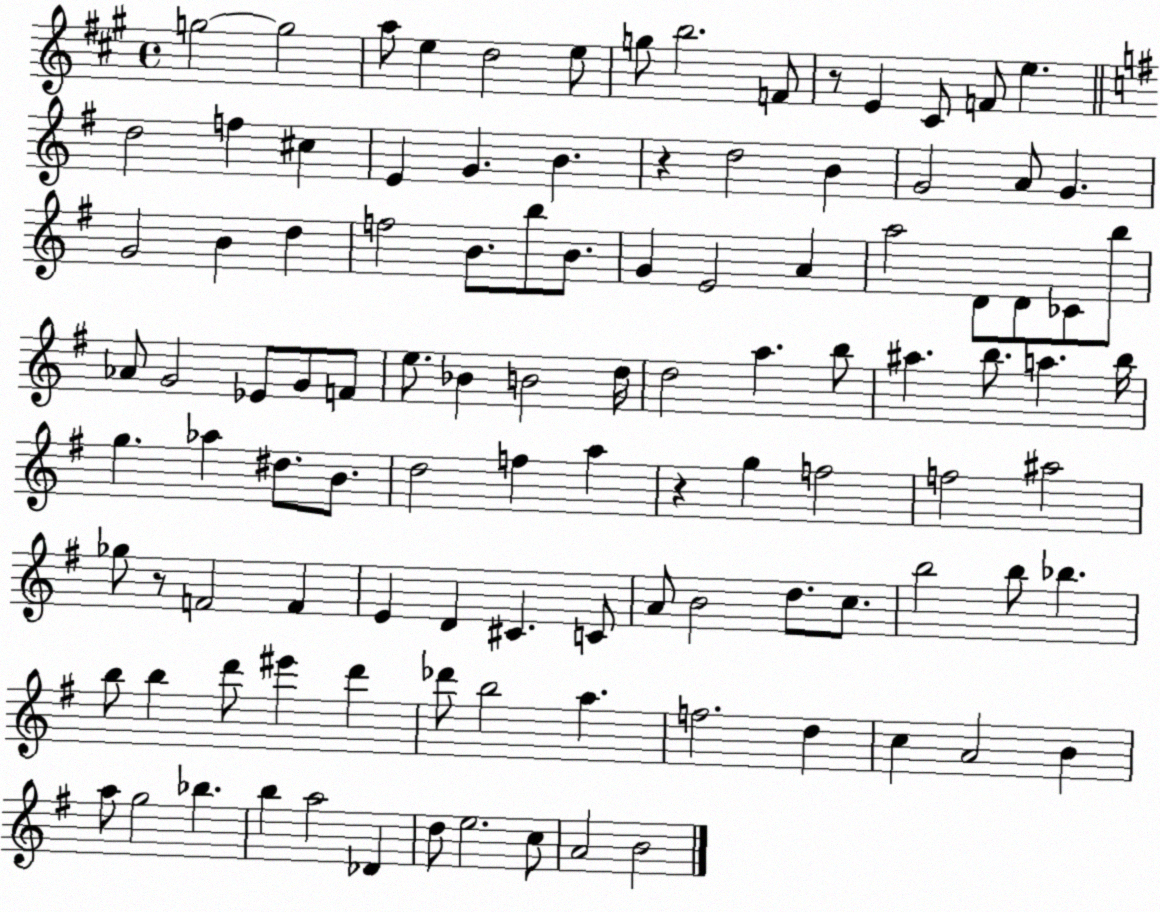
X:1
T:
M:C
L:1/8
K:A
=g4- =g4 | a e2 d4 e | =g b6 =F | z E2 C =F e3 ||
K:Em
d4 =f2 ^c2 | E2 G3 B3 | z2 d4 B2 | G4 A G3 |
G4 B2 d2 | =f4 B3/2 b B3/2 | G2 E4 A2 | a4 D D _C b |
_A G4 _E G =F | e3/2 _B2 =B4 d/2 | d4 a3 b | ^a3 b3/2 =a3 b/2 |
g3 _a2 ^d3/2 B3/2 | d4 =f2 a2 | z2 g2 =f4 | =f4 ^a4 |
_g z =F4 =F2 | E2 D2 ^C3 =C | A B4 d3/2 c3/2 | b4 b _b3 |
b b2 d' ^e'2 d'2 | _d' b4 a3 | =f6 d2 | c2 A4 B2 |
a g4 _b3 | b2 a4 _D2 | d e6 c | A4 B4 |]